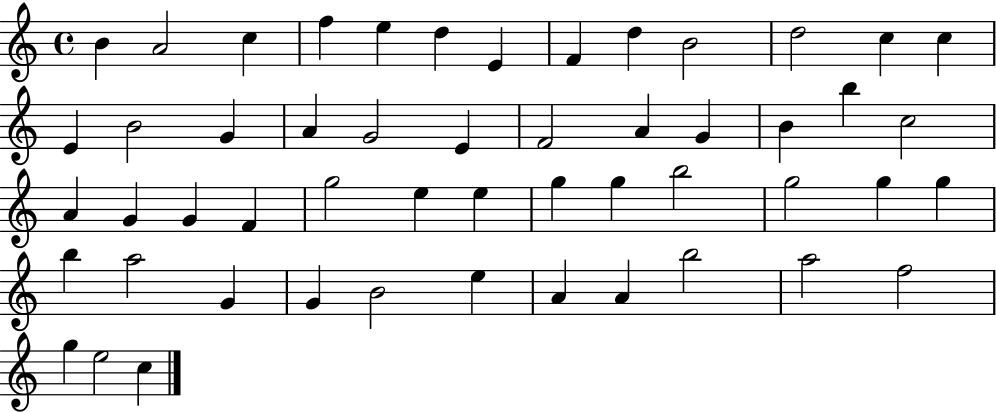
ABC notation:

X:1
T:
M:C
L:1/8
K:C
B2 A4 c2 | f2 e2 d2 E2 | F2 d2 B4 | d4 c2 c2 |
E2 B4 G2 | A2 G4 E2 | F4 A2 G2 | B2 b2 c4 |
A2 G2 G2 F2 | g4 e2 e2 | g2 g2 b4 | g4 g2 g2 |
b2 a4 G2 | G2 B4 e2 | A2 A2 b4 | a4 f4 |
g2 e4 c2 |]